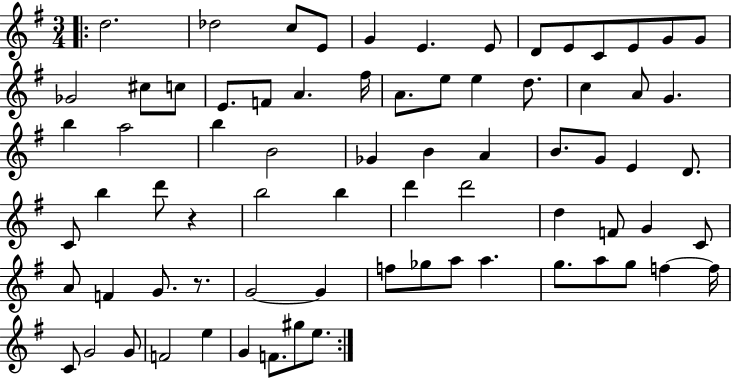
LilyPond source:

{
  \clef treble
  \numericTimeSignature
  \time 3/4
  \key g \major
  \repeat volta 2 { \bar ".|:" d''2. | des''2 c''8 e'8 | g'4 e'4. e'8 | d'8 e'8 c'8 e'8 g'8 g'8 | \break ges'2 cis''8 c''8 | e'8. f'8 a'4. fis''16 | a'8. e''8 e''4 d''8. | c''4 a'8 g'4. | \break b''4 a''2 | b''4 b'2 | ges'4 b'4 a'4 | b'8. g'8 e'4 d'8. | \break c'8 b''4 d'''8 r4 | b''2 b''4 | d'''4 d'''2 | d''4 f'8 g'4 c'8 | \break a'8 f'4 g'8. r8. | g'2~ g'4 | f''8 ges''8 a''8 a''4. | g''8. a''8 g''8 f''4~ f''16 | \break c'8 g'2 g'8 | f'2 e''4 | g'4 f'8. gis''8 e''8. | }
}